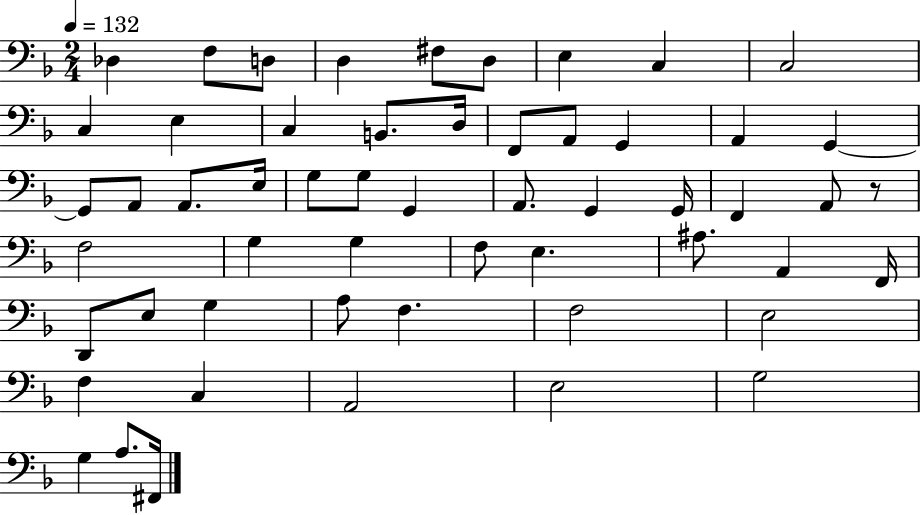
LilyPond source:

{
  \clef bass
  \numericTimeSignature
  \time 2/4
  \key f \major
  \tempo 4 = 132
  des4 f8 d8 | d4 fis8 d8 | e4 c4 | c2 | \break c4 e4 | c4 b,8. d16 | f,8 a,8 g,4 | a,4 g,4~ | \break g,8 a,8 a,8. e16 | g8 g8 g,4 | a,8. g,4 g,16 | f,4 a,8 r8 | \break f2 | g4 g4 | f8 e4. | ais8. a,4 f,16 | \break d,8 e8 g4 | a8 f4. | f2 | e2 | \break f4 c4 | a,2 | e2 | g2 | \break g4 a8. fis,16 | \bar "|."
}